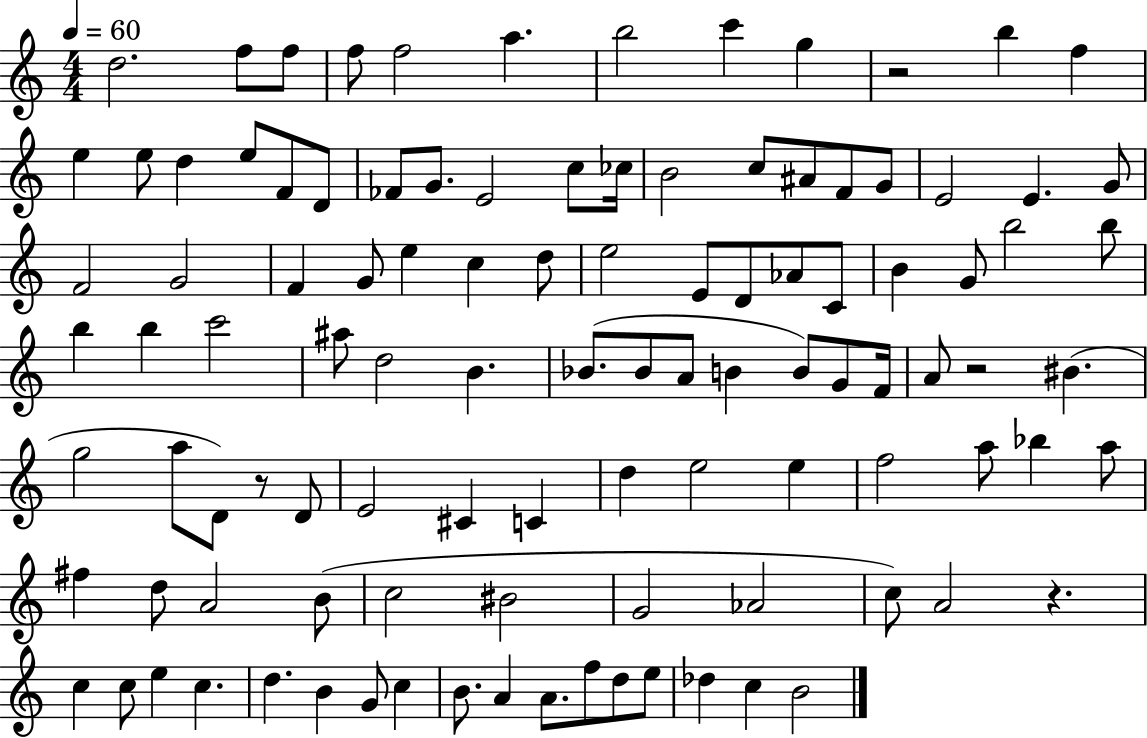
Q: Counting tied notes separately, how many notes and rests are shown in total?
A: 106